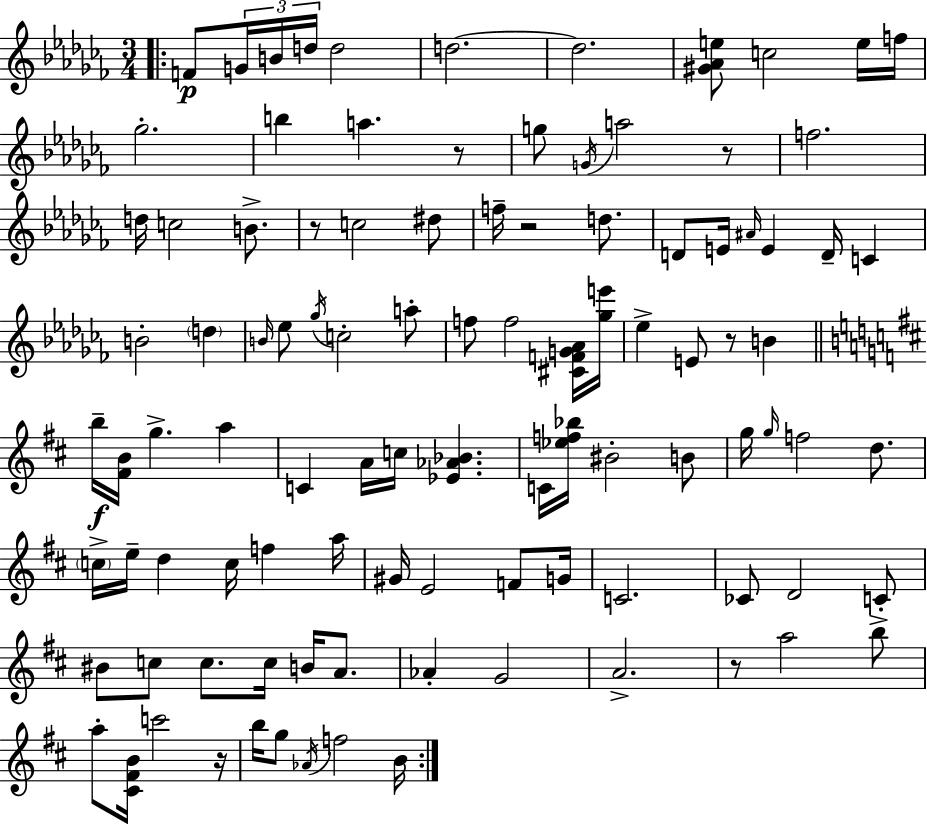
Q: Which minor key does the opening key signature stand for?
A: Ab minor